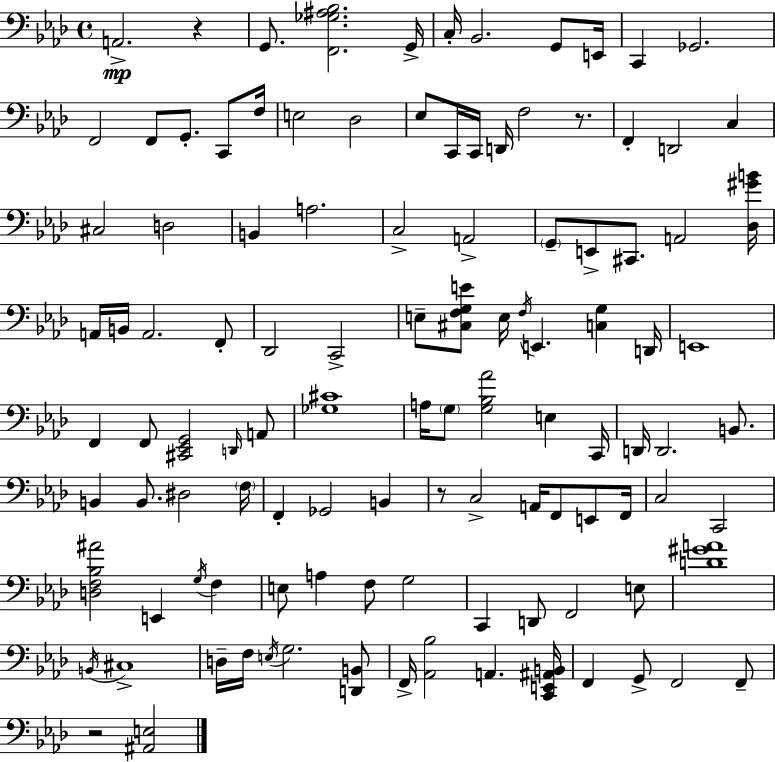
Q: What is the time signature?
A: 4/4